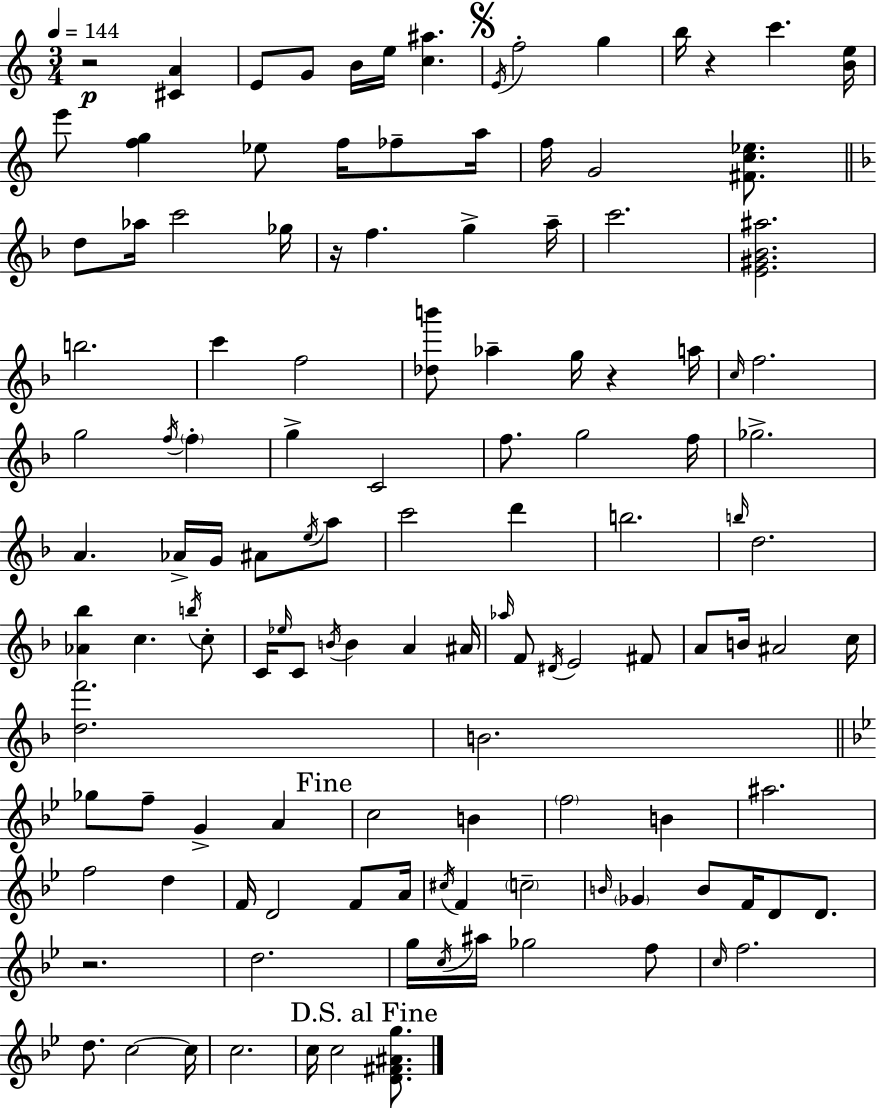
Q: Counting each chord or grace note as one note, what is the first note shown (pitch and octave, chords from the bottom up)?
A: [C#4,A4]